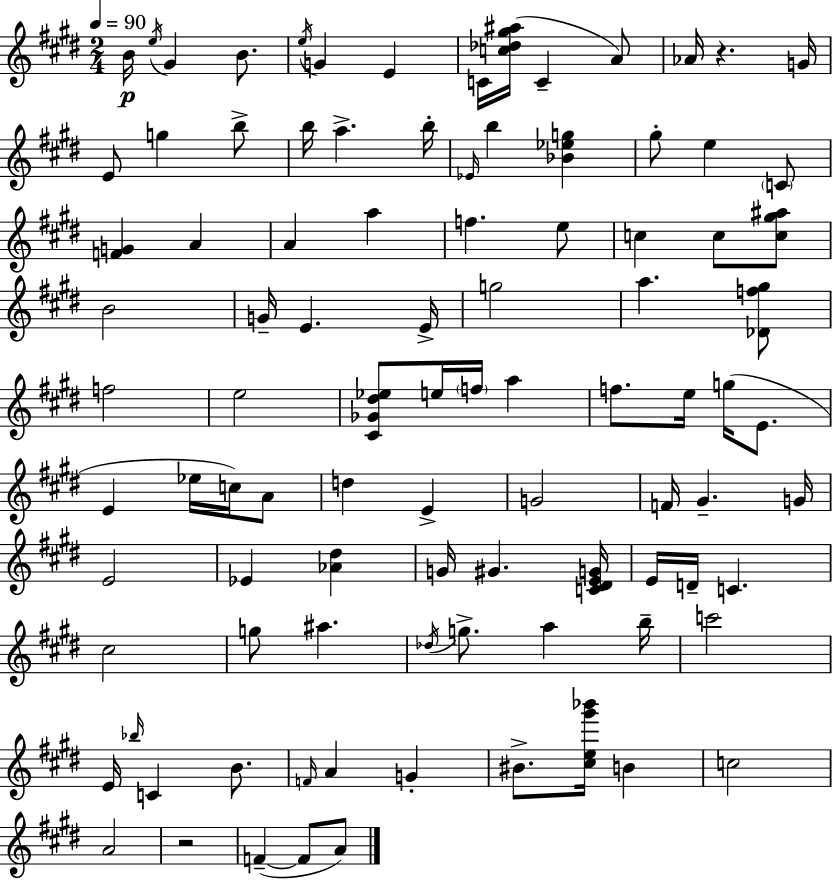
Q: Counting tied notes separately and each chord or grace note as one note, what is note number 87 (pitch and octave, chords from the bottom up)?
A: [C#5,E5,G#6,Bb6]